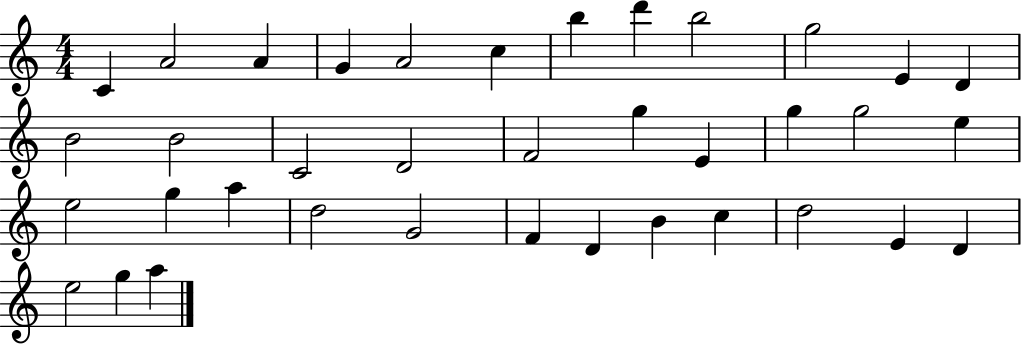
X:1
T:
M:4/4
L:1/8
K:C
C2 A4 A2 | G2 A4 c2 | b2 d'2 b4 | g4 E2 D2 |
B4 B4 | C4 D4 | F4 g2 E2 | g2 g4 e2 |
e4 g2 a2 | d4 G4 | F2 D2 B2 c2 | d4 E2 D2 |
e4 g2 a2 |]